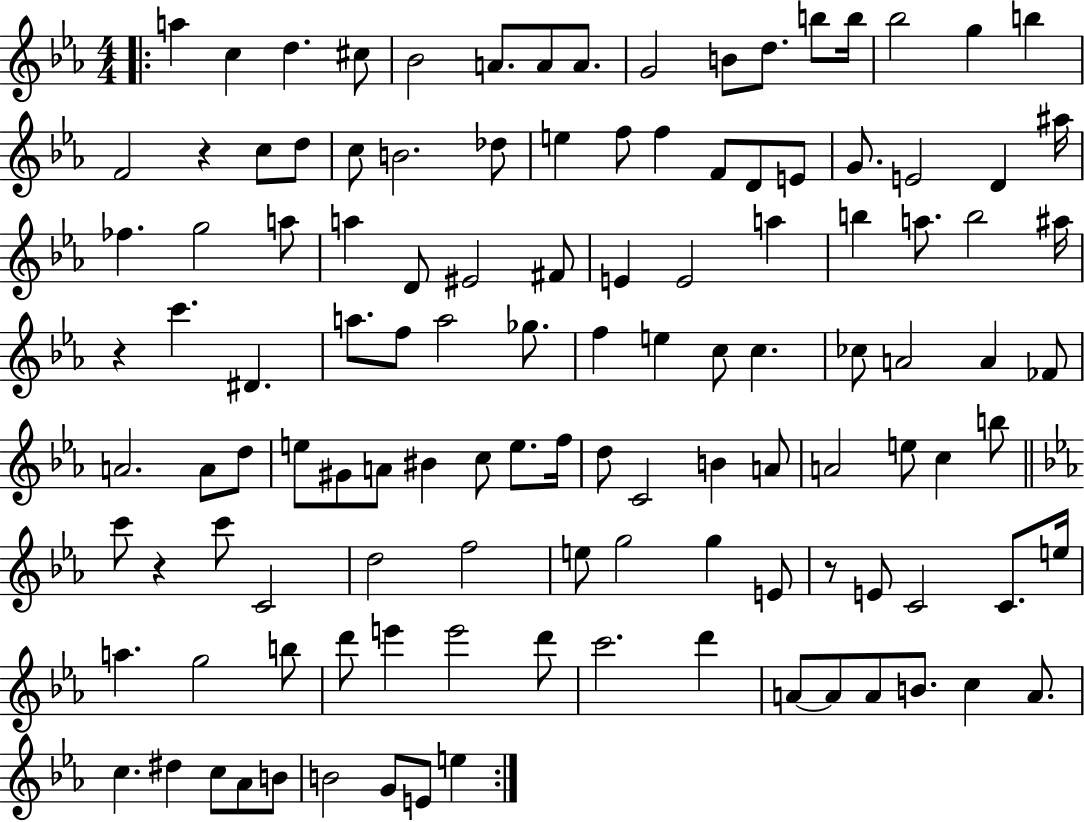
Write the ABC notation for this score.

X:1
T:
M:4/4
L:1/8
K:Eb
|: =a2 c2 d3 ^c | B4 =A3/2 =A =A3/2 | G4 =B d3/2 =b =b/2 | b4 g2 =b2 |
F4 z2 c d | c =B6 _d | =e2 f f2 F D =E | G3/2 =E4 D2 ^a/2 |
_f3 g4 =a | =a2 D ^E4 ^F | =E2 =E4 =a2 | =b2 =a3/2 =b4 ^a/2 |
z2 c'3 ^D3 | =a3/2 f =a4 _g3/2 | f2 =e2 c c3 | _c =A4 =A2 _F |
=A6 =A d | =e ^G =A ^B2 c =e3/2 f/2 | d C4 =B2 =A | =A4 =e c2 =b ||
K:Eb
c' z2 c' C4 | d4 f4 | =e g4 g2 =E | z =E C4 C3/2 =e/2 |
=a3 g4 =b | d' =e'2 =e'4 d' | c'6 d'2 | =A- =A =A =B3/2 c2 =A3/2 |
c3 ^d2 c A =B | =B4 G =E =e2 :|